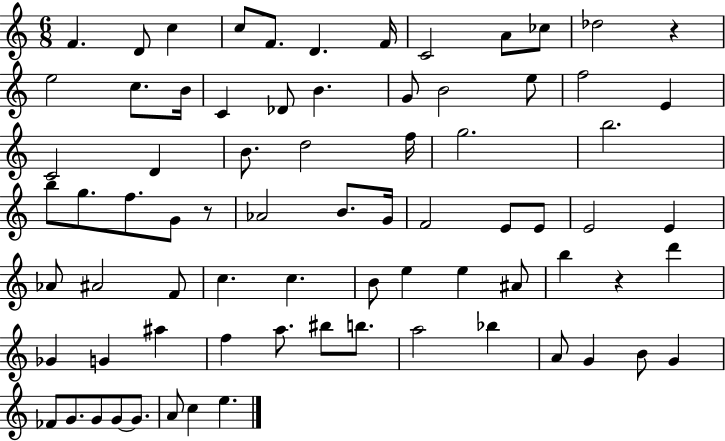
X:1
T:
M:6/8
L:1/8
K:C
F3 D c2 | c F3/2 D3 F/2 | C4 A _c | _d4 z2 |
e4 c3/2 B/2 | C2 _D B3 | G B4 e | f4 E2 |
C4 D2 | B3/2 d4 f/2 | g6 | b6 |
b g3/2 f3/2 G z | _A4 B3/2 G/2 | F4 E E | E4 E2 |
_A ^A4 F | c3 c3 | B e2 e2 ^A | b2 z2 d'2 |
_G2 =G2 ^a2 | f2 a3/2 ^b =b3/2 | a4 _b2 | A G2 B G2 |
_F G3/2 G G- G3/2 | A c2 e3 |]